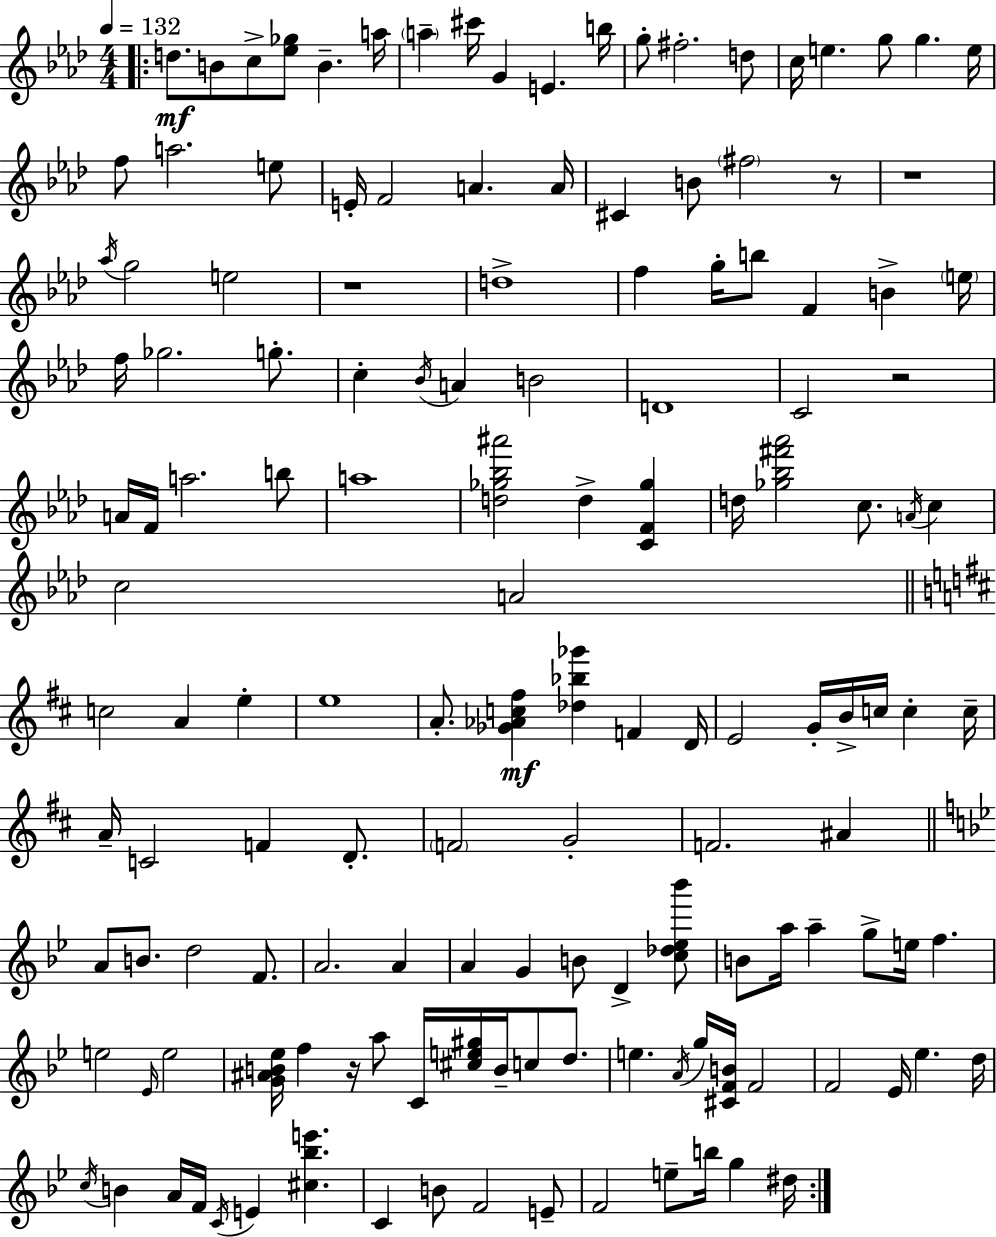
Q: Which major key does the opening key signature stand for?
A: Ab major